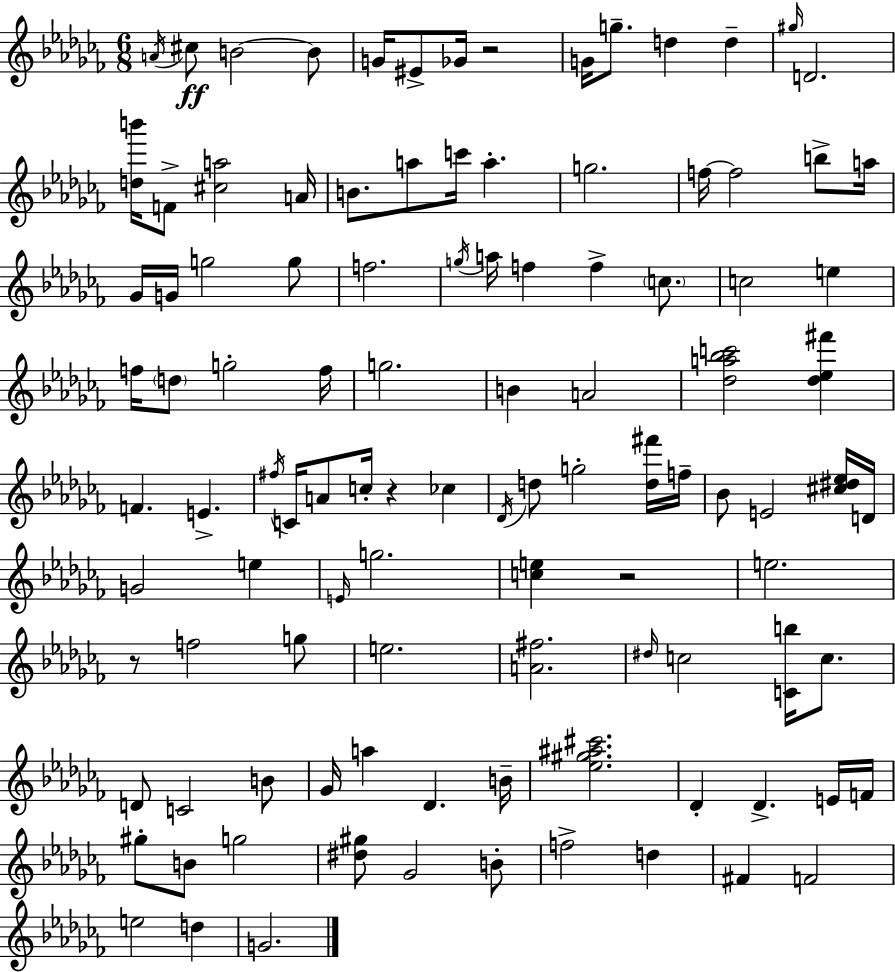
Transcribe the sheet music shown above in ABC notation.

X:1
T:
M:6/8
L:1/8
K:Abm
{/=A/2} !ff!^c =B4- =B | =G/2 !accent!^E _G/2 z4 | =G/2 !tenuto!=g3/2 =d2 !tenuto!=d2 | {^g/2} =D6 |
[=d=b']/2 !accent!=F [^c=a]4 =A/2 | =B3/2 =a =c'/2 .=a3 | =g6 | =f/2- =f4 !accent!=b =a/2 |
G/2 =G/2 =g4 =g | =f6 | {/=g/2} =a/2 =f2 !accent!=f2 =c3/2 | =c4 =e2 |
=f/2 =d .=g4 =f/2 | =g6 | =B2 =A4 | [d=ab=c']4 [de^f']2 |
=F3 !accent!=E3 | {/^f/2} =C/2 =A .=c/2 z2 _c2 | {/D/2} =d .=g4 [=d^f']/2 !tenuto!=f/2 | B =E4 [^c^d_e]/2 =D/2 |
=G4 =e2 | {=E/2} =g6 | [=c=e]2 z4 | =e6 |
z =f4 =g | =e6 | [=A^f]6 | {^d/2} =c4 [=C=b]/2 =c3/2 |
=D =C4 =B | G/2 =a2 D3 !tenuto!=B/2 | [e^g^a^c']6 | .D2 !accent!D3 =E/2 =F/2 |
.^g =B =g4 | [^d^g] _G4 .=B | !accent!=f4 =d2 | ^F2 =F4 |
=e4 =d2 | =G6 |]